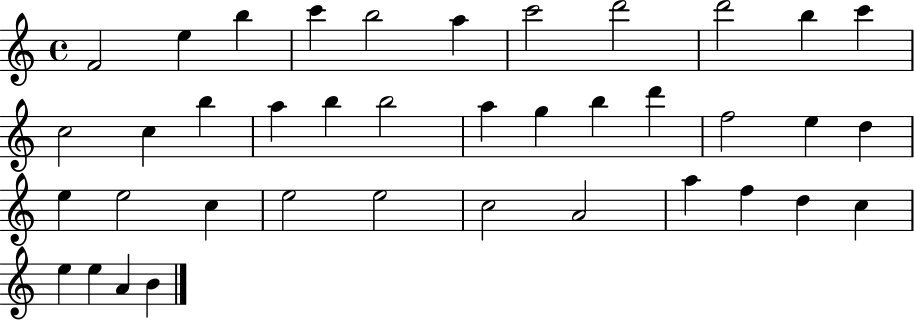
F4/h E5/q B5/q C6/q B5/h A5/q C6/h D6/h D6/h B5/q C6/q C5/h C5/q B5/q A5/q B5/q B5/h A5/q G5/q B5/q D6/q F5/h E5/q D5/q E5/q E5/h C5/q E5/h E5/h C5/h A4/h A5/q F5/q D5/q C5/q E5/q E5/q A4/q B4/q